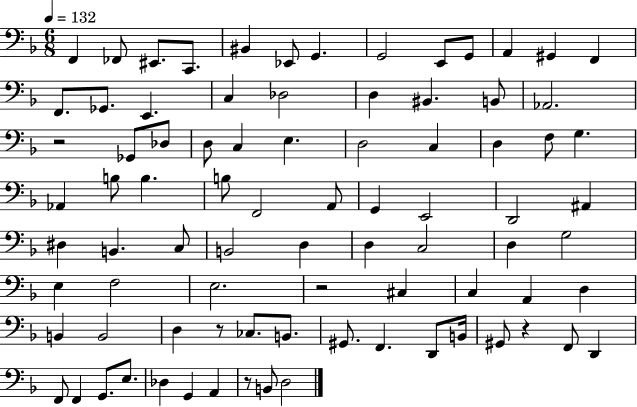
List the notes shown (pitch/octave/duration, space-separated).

F2/q Fb2/e E#2/e. C2/e. B#2/q Eb2/e G2/q. G2/h E2/e G2/e A2/q G#2/q F2/q F2/e. Gb2/e. E2/q. C3/q Db3/h D3/q B#2/q. B2/e Ab2/h. R/h Gb2/e Db3/e D3/e C3/q E3/q. D3/h C3/q D3/q F3/e G3/q. Ab2/q B3/e B3/q. B3/e F2/h A2/e G2/q E2/h D2/h A#2/q D#3/q B2/q. C3/e B2/h D3/q D3/q C3/h D3/q G3/h E3/q F3/h E3/h. R/h C#3/q C3/q A2/q D3/q B2/q B2/h D3/q R/e Cb3/e. B2/e. G#2/e. F2/q. D2/e B2/s G#2/e R/q F2/e D2/q F2/e F2/q G2/e. E3/e. Db3/q G2/q A2/q R/e B2/e D3/h